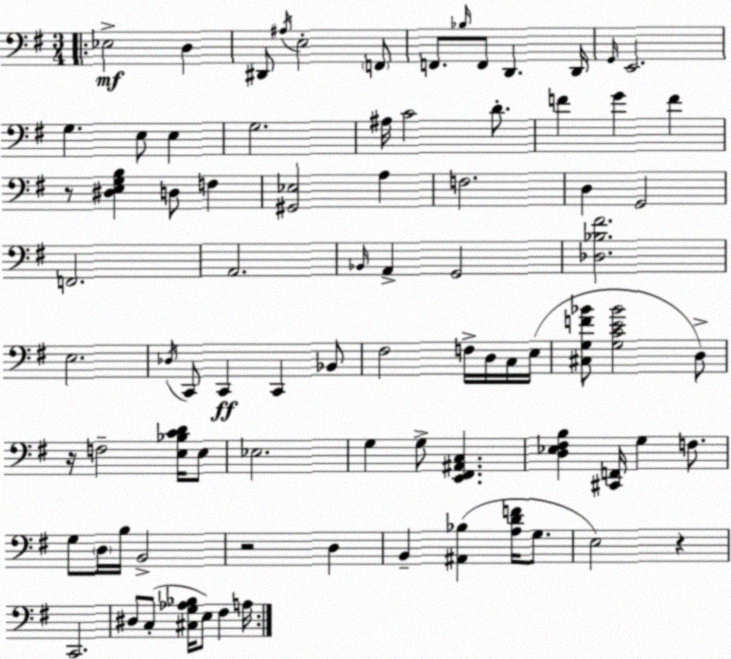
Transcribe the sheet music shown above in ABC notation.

X:1
T:
M:3/4
L:1/8
K:Em clef=bass
|: !mf!!accent!_E,4 D,2 | ^D,, {/^A,/2} .E,4 =F,, | =F,,3/2 {_B,/2} =F,, D,,3 D,,/2 | {G,,/2} E,,6 |
G,3 E, E,2 | G,6 | ^A,/2 C4 .D3/2 | =F2 G2 =F2 |
z [^D,E,G,B,]2 =D, =F,2 | [^G,,_E,]4 A,2 | =F,6 | D,2 G,,4 |
=F,,6 | A,,6 | {_B,,/2} !accent!A,,2 G,,4 | [_D,_B,F]6 |
E,6 | {/_D,/2} C,, !ff!C,,2 C,,2 _B,, | F,4 !accent!=F,/2 D,/2 C,/2 (E,/2 | [^C,G,=F_B] [G,=CE_B]4 !accent!D,) |
z/2 !tenuto!=F,4 [E,_B,CD]/2 E, | _E,6 | G,2 !accent!G, [E,,F,,^A,,C,]3 | [D,_E,F,B,]2 [^C,,=F,,]/2 G,2 =F,3/2 |
G, D,/2 B,/2 !accent!B,,4 | z4 D,2 | !tenuto!B,,2 ([^A,,_B,]2 [=A,D=F]/2 G,3/2 | E,4) z2 |
C,,6 | ^D, (.C, [^C,G,_A,_B,]/2 E,) F,2 =A,/2 :|